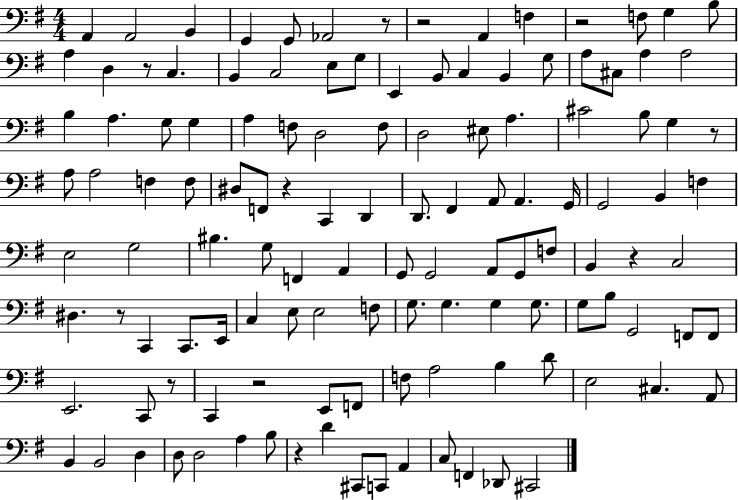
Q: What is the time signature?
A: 4/4